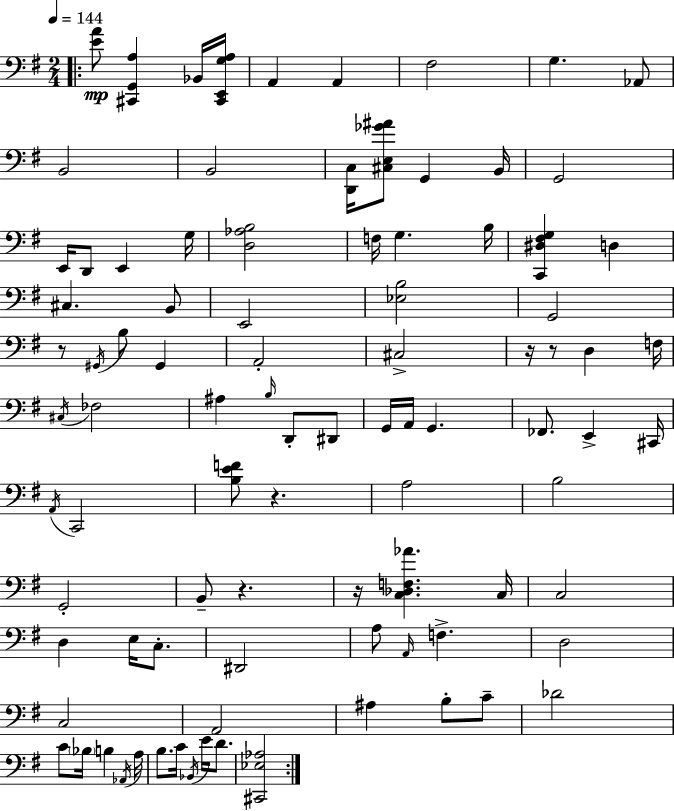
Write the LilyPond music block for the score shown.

{
  \clef bass
  \numericTimeSignature
  \time 2/4
  \key g \major
  \tempo 4 = 144
  \repeat volta 2 { \bar ".|:" <e' a'>8\mp <cis, g, a>4 bes,16 <cis, e, g a>16 | a,4 a,4 | fis2 | g4. aes,8 | \break b,2 | b,2 | <d, c>16 <cis e ges' ais'>8 g,4 b,16 | g,2 | \break e,16 d,8 e,4 g16 | <d aes b>2 | f16 g4. b16 | <c, dis fis g>4 d4 | \break cis4. b,8 | e,2 | <ees b>2 | g,2 | \break r8 \acciaccatura { gis,16 } b8 gis,4 | a,2-. | cis2-> | r16 r8 d4 f16 | \break \acciaccatura { cis16 } fes2 | ais4 \grace { b16 } d,8-. dis,8 | g,16 a,16 g,4. | fes,8. e,4-> cis,16 | \break \acciaccatura { a,16 } c,2 | <b e' f'>8 r4. | a2 | b2 | \break g,2-. | b,8-- r4. | r16 <c des f aes'>4. c16 | c2 | \break d4 e16 c8.-. | dis,2 | a8 \grace { a,16 } f4.-> | d2 | \break c2 | a,2 | ais4 b8-. c'8-- | des'2 | \break c'8 \parenthesize bes16 b4 \acciaccatura { aes,16 } a16 | b8. c'16 \acciaccatura { bes,16 } e'16 d'8. | <cis, ees aes>2 | }
}